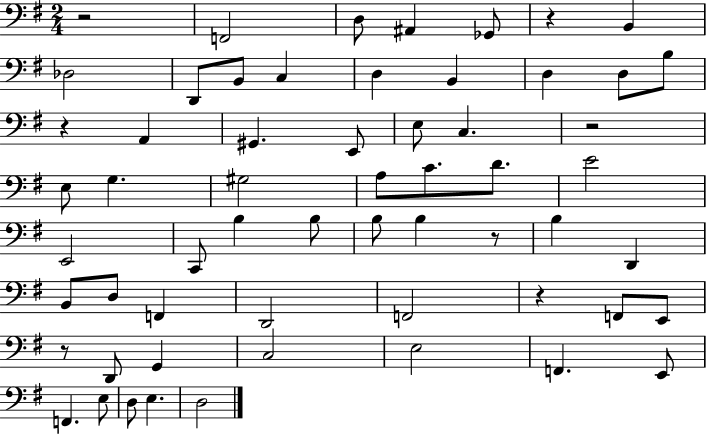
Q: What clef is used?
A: bass